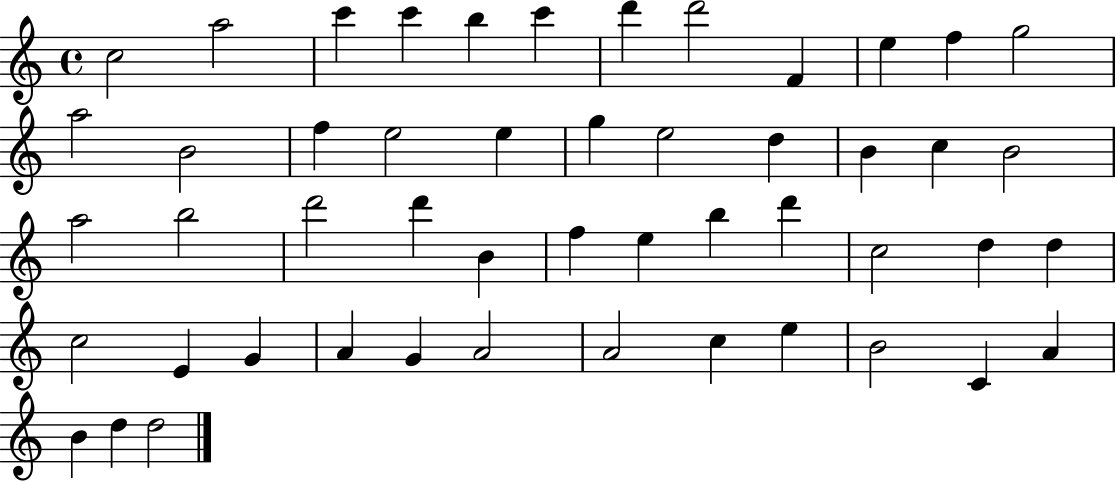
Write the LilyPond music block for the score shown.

{
  \clef treble
  \time 4/4
  \defaultTimeSignature
  \key c \major
  c''2 a''2 | c'''4 c'''4 b''4 c'''4 | d'''4 d'''2 f'4 | e''4 f''4 g''2 | \break a''2 b'2 | f''4 e''2 e''4 | g''4 e''2 d''4 | b'4 c''4 b'2 | \break a''2 b''2 | d'''2 d'''4 b'4 | f''4 e''4 b''4 d'''4 | c''2 d''4 d''4 | \break c''2 e'4 g'4 | a'4 g'4 a'2 | a'2 c''4 e''4 | b'2 c'4 a'4 | \break b'4 d''4 d''2 | \bar "|."
}